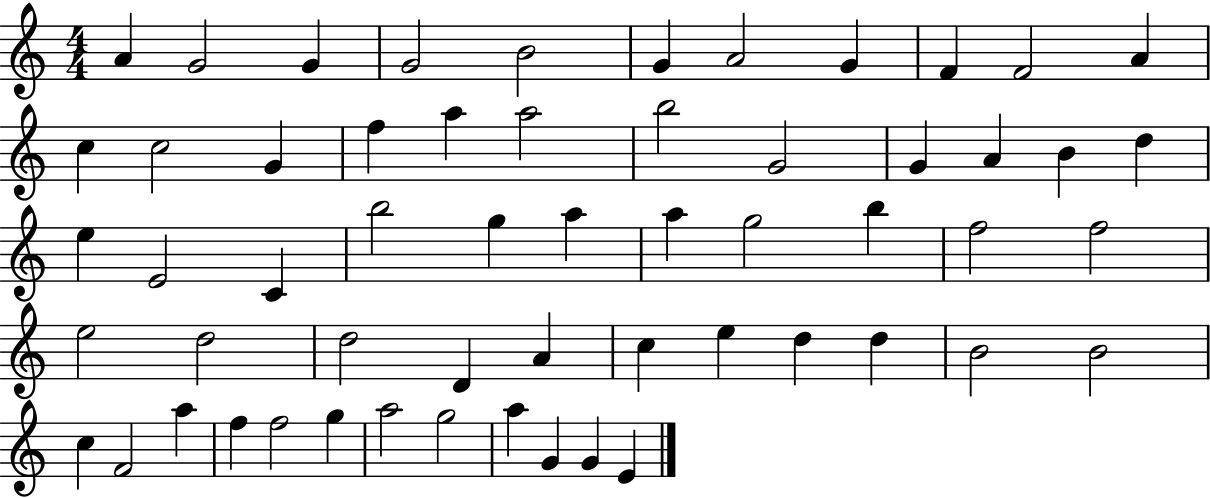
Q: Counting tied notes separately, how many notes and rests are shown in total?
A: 57